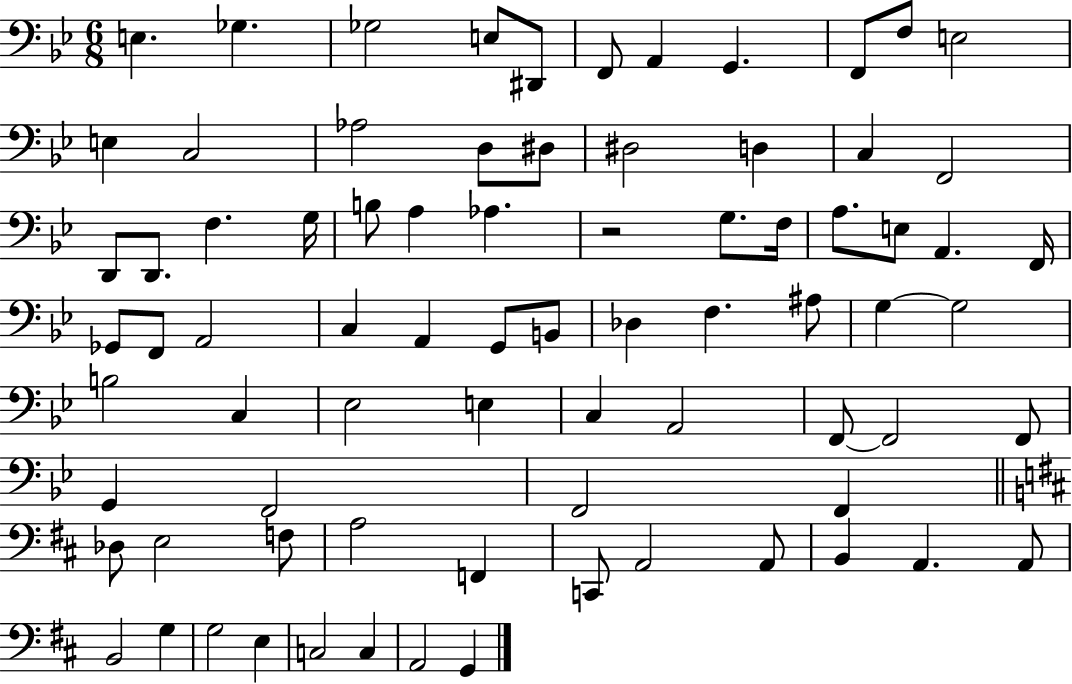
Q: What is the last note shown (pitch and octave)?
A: G2